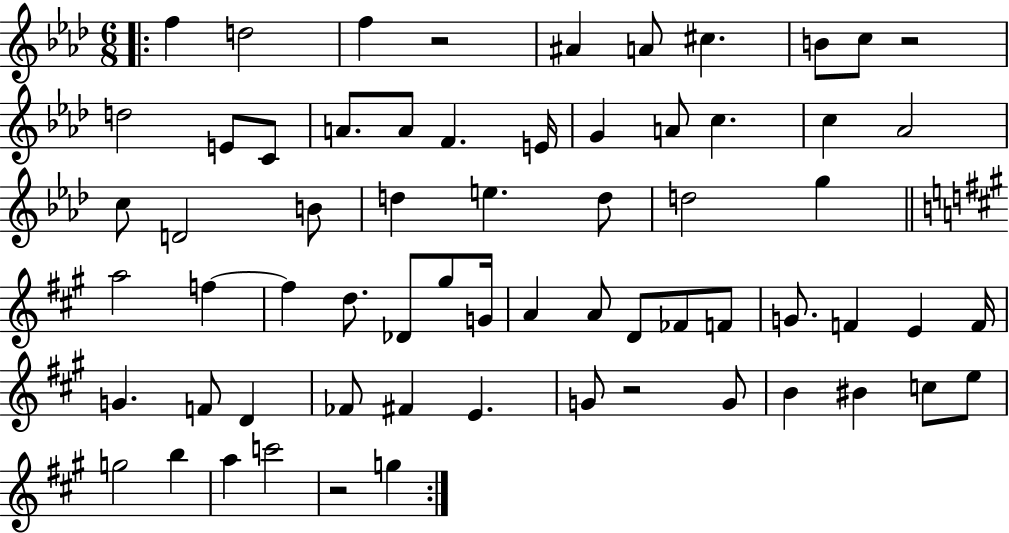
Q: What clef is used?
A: treble